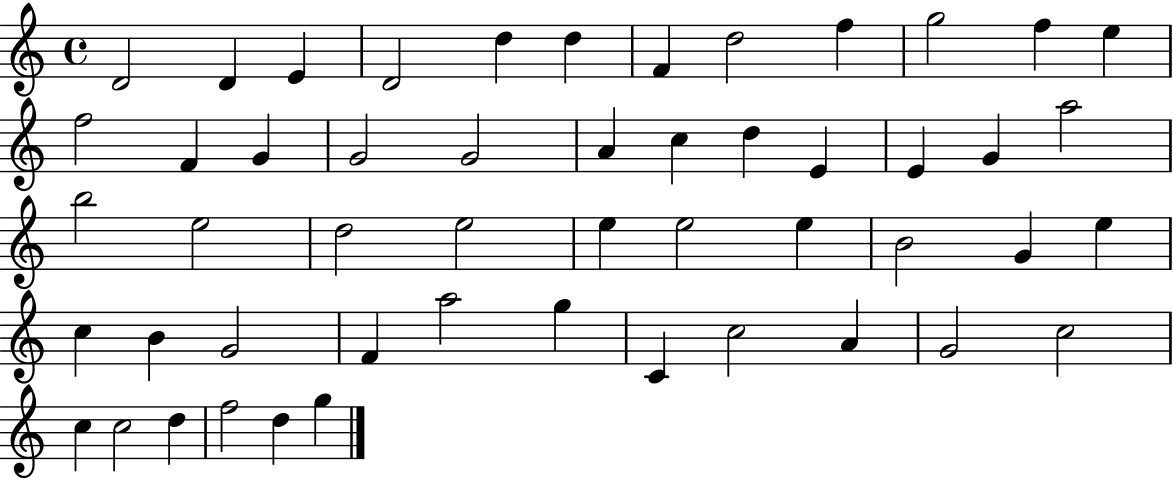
X:1
T:
M:C
L:1/8
K:C
D4 D2 E2 | D4 d2 d2 | F2 d4 f2 | g4 f2 e2 |
f4 F2 G2 | G4 G4 | A2 c2 d2 E2 | E2 G2 a4 |
b4 e4 | d4 e4 | e2 e4 e2 | B4 G2 e2 |
c2 B2 G4 | F2 a4 g2 | C2 c4 A2 | G4 c4 |
c2 c4 d2 | f4 d2 g2 |]